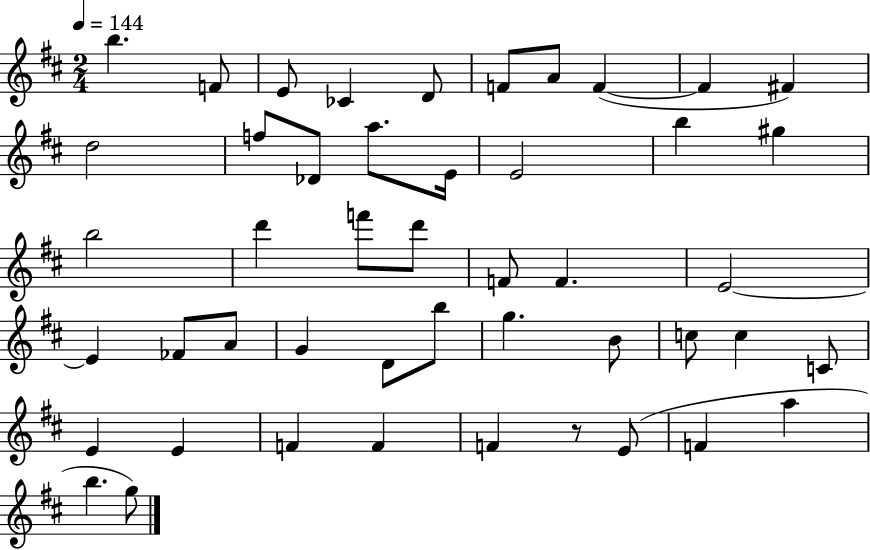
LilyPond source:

{
  \clef treble
  \numericTimeSignature
  \time 2/4
  \key d \major
  \tempo 4 = 144
  b''4. f'8 | e'8 ces'4 d'8 | f'8 a'8 f'4~( | f'4 fis'4) | \break d''2 | f''8 des'8 a''8. e'16 | e'2 | b''4 gis''4 | \break b''2 | d'''4 f'''8 d'''8 | f'8 f'4. | e'2~ | \break e'4 fes'8 a'8 | g'4 d'8 b''8 | g''4. b'8 | c''8 c''4 c'8 | \break e'4 e'4 | f'4 f'4 | f'4 r8 e'8( | f'4 a''4 | \break b''4. g''8) | \bar "|."
}